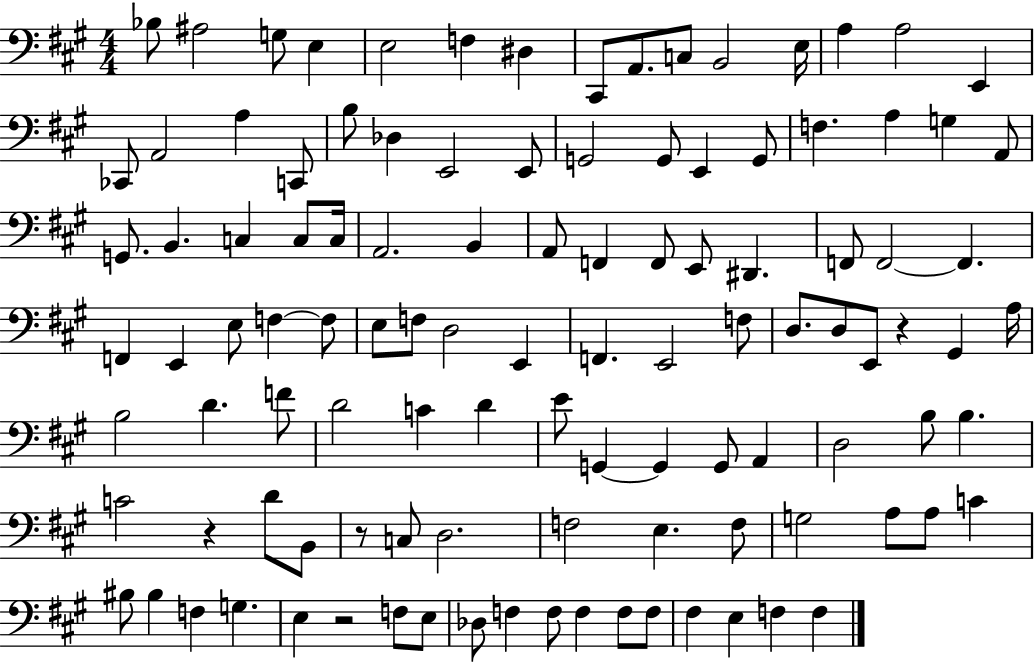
X:1
T:
M:4/4
L:1/8
K:A clef=bass
_B, ^A,4 =G, E,2 | E,4 =F,2 ^D,2 | C,, A,,3/2 =C, B,,4 E,/2 | A,2 A,4 E,,2 |
_C,, A,,4 A,2 =C,, | B, _D,2 E,,4 E,, | =G,,4 =G,, E,,2 =G,, | =F,3 A,2 =G,2 A,, |
=G,,3/2 B,,3 =C,2 =C, =C,/2 | A,,6 B,,2 | A,, =F,,2 =F,, E,, ^D,,3 | =F,, =F,,4- =F,,3 |
=F,,2 E,,2 E, =F,2- =F, | E, =F, D,4 E,,2 | =F,,3 E,,4 =F, | D,3/2 D, E,, z2 G,,2 A,/2 |
B,4 D3 =F | D4 =C2 D2 | E =G,,2- =G,,2 =G,, A,,2 | D,4 B, B,3 |
=C4 z2 D B,, | z =C, D,6 | =F,4 E,3 =F, | =G,4 A, A, =C2 |
^B, ^B,2 =F,2 =G,3 | E,2 z4 =F, E, | _D, =F,2 =F, =F,2 =F, =F, | F,2 E,2 =F,2 =F,2 |]